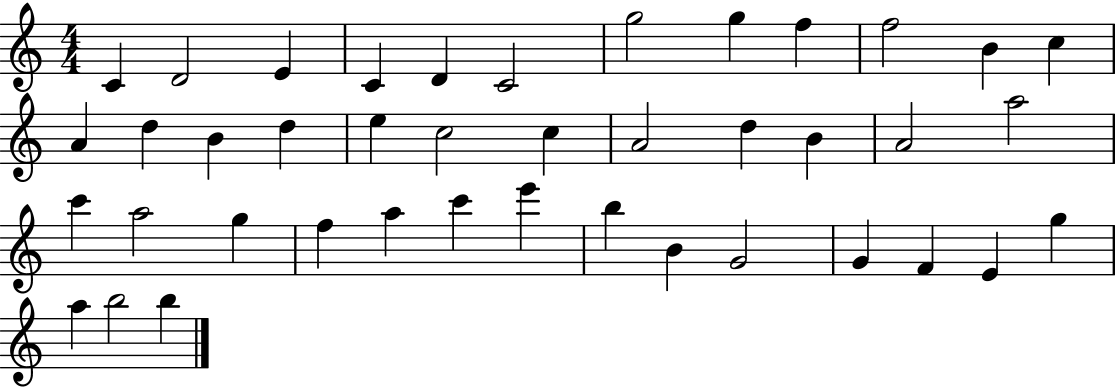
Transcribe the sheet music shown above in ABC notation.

X:1
T:
M:4/4
L:1/8
K:C
C2 D4 E2 | C2 D2 C4 | g4 g2 f2 | f4 B2 c2 |
A2 d2 B2 d2 | e2 c4 c2 | A4 d2 B2 | A4 a4 |
c'2 a4 g2 | f2 a2 c'2 e'2 | b2 B2 G4 | G2 F2 E2 g2 |
a2 b4 b2 |]